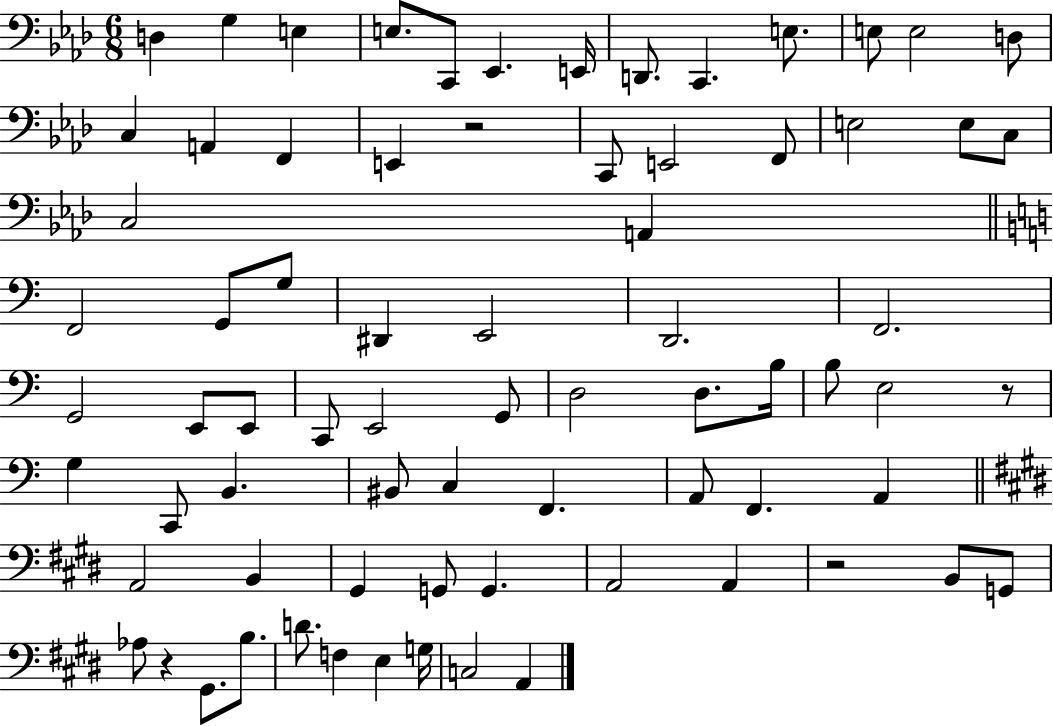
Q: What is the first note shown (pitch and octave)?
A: D3